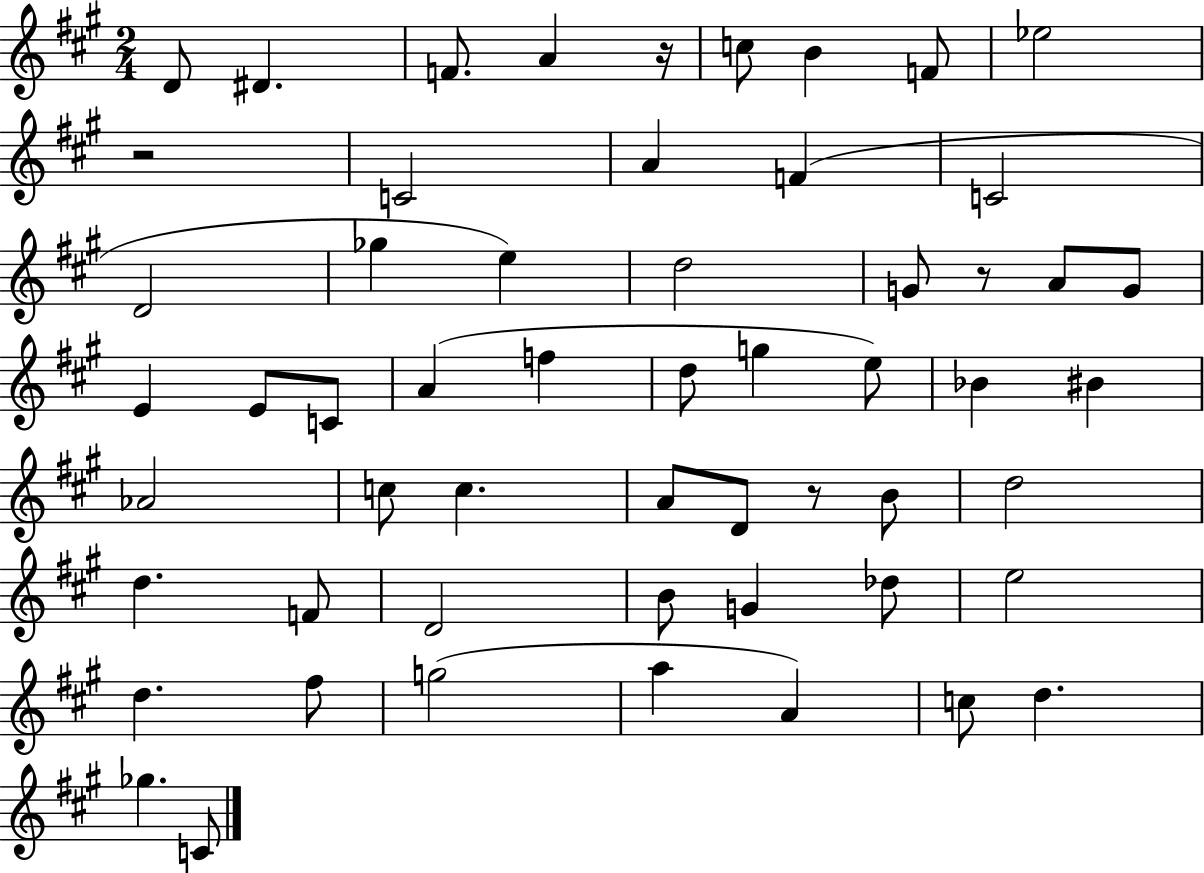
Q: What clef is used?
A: treble